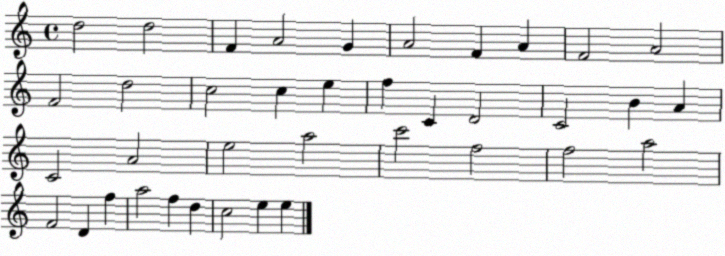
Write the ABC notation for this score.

X:1
T:
M:C
L:1/8
K:C
d4 d4 | F2 A4 G2 | A4 F2 A2 | F4 A4 |
F4 d4 | c4 c2 e2 | f2 C2 D4 | C4 B2 A2 |
C4 A4 | e4 a4 | c'4 f4 | f4 a4 |
F4 D2 f2 | a4 f2 d2 | c4 e2 e2 |]